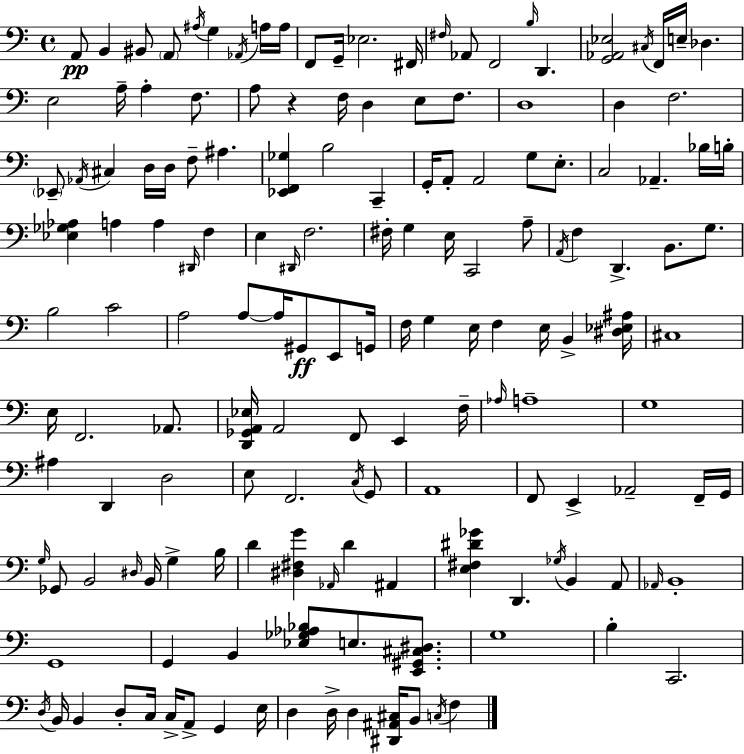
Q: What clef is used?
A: bass